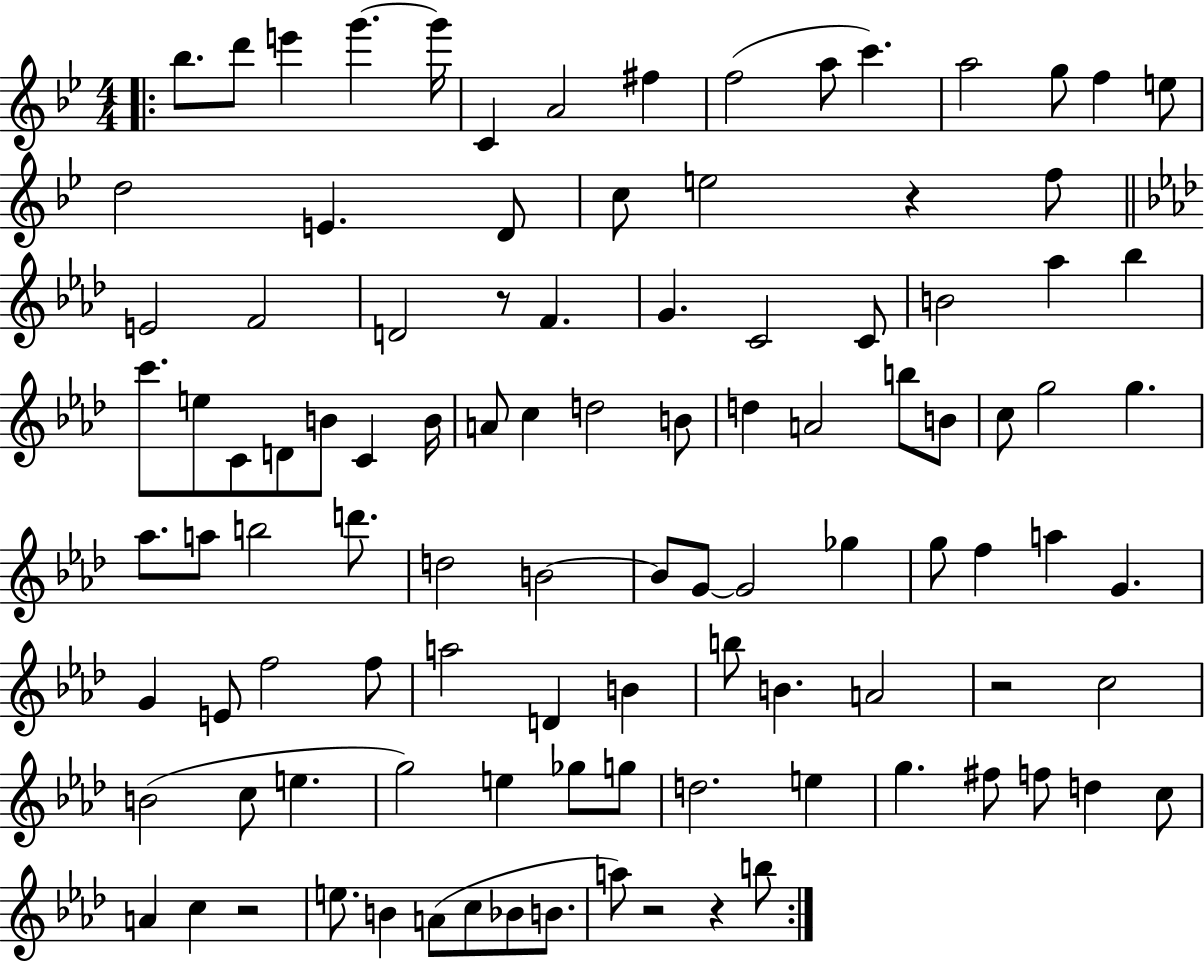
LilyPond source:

{
  \clef treble
  \numericTimeSignature
  \time 4/4
  \key bes \major
  \repeat volta 2 { \bar ".|:" bes''8. d'''8 e'''4 g'''4.~ g'''16 | c'4 a'2 fis''4 | f''2( a''8 c'''4.) | a''2 g''8 f''4 e''8 | \break d''2 e'4. d'8 | c''8 e''2 r4 f''8 | \bar "||" \break \key aes \major e'2 f'2 | d'2 r8 f'4. | g'4. c'2 c'8 | b'2 aes''4 bes''4 | \break c'''8. e''8 c'8 d'8 b'8 c'4 b'16 | a'8 c''4 d''2 b'8 | d''4 a'2 b''8 b'8 | c''8 g''2 g''4. | \break aes''8. a''8 b''2 d'''8. | d''2 b'2~ | b'8 g'8~ g'2 ges''4 | g''8 f''4 a''4 g'4. | \break g'4 e'8 f''2 f''8 | a''2 d'4 b'4 | b''8 b'4. a'2 | r2 c''2 | \break b'2( c''8 e''4. | g''2) e''4 ges''8 g''8 | d''2. e''4 | g''4. fis''8 f''8 d''4 c''8 | \break a'4 c''4 r2 | e''8. b'4 a'8( c''8 bes'8 b'8. | a''8) r2 r4 b''8 | }
}